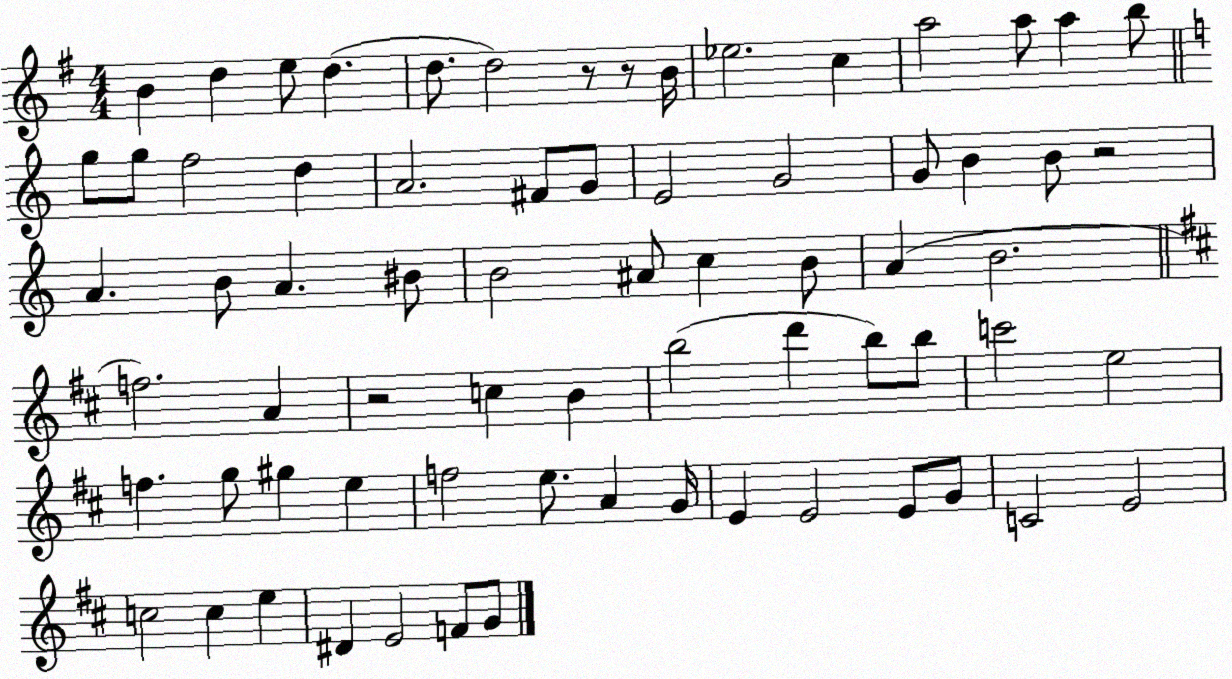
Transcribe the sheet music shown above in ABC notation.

X:1
T:
M:4/4
L:1/8
K:G
B2 d2 e (d3 | d3/2 d4) z z B/2 | _e6 c2 | a4 a a2 b ||
K:C
g g f4 d2 | A6 ^F G | E4 G4 | G B2 B z4 |
A3 B A3 ^B | B4 ^A c2 B | (A2 B6 ||
K:D
=f6) A2 | z4 =c2 B2 | (b4 d'2 b) b | =c'4 e4 |
=f3 g ^g2 e2 | =f4 e3/2 A2 G/2 | E2 E4 E G | =C4 E4 |
=c4 =c2 e2 | ^D2 E4 =F G |]